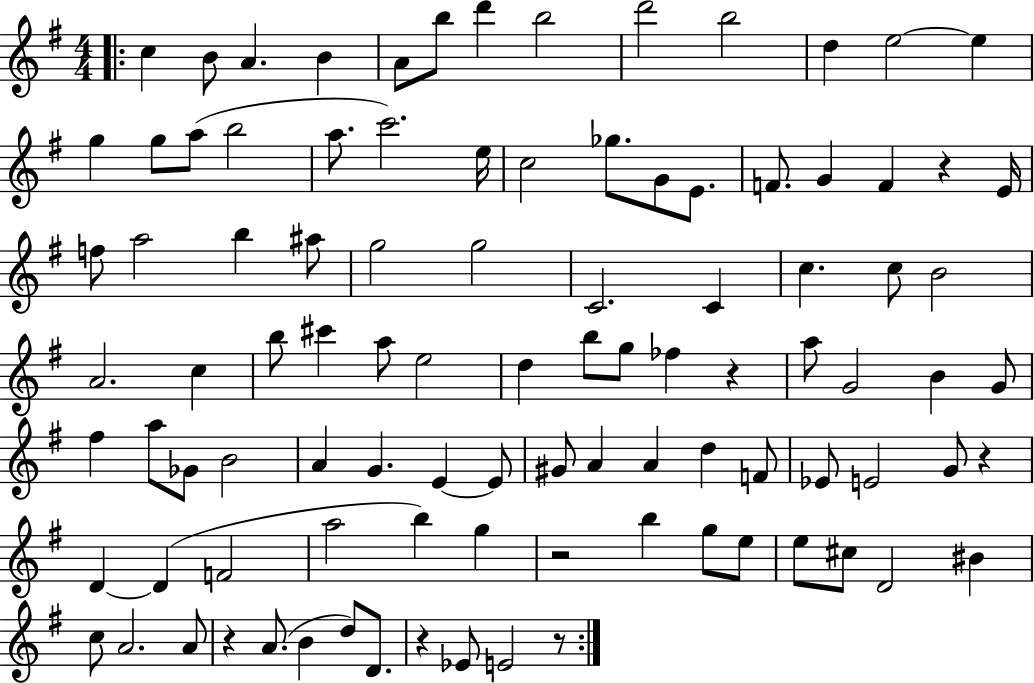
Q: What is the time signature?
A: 4/4